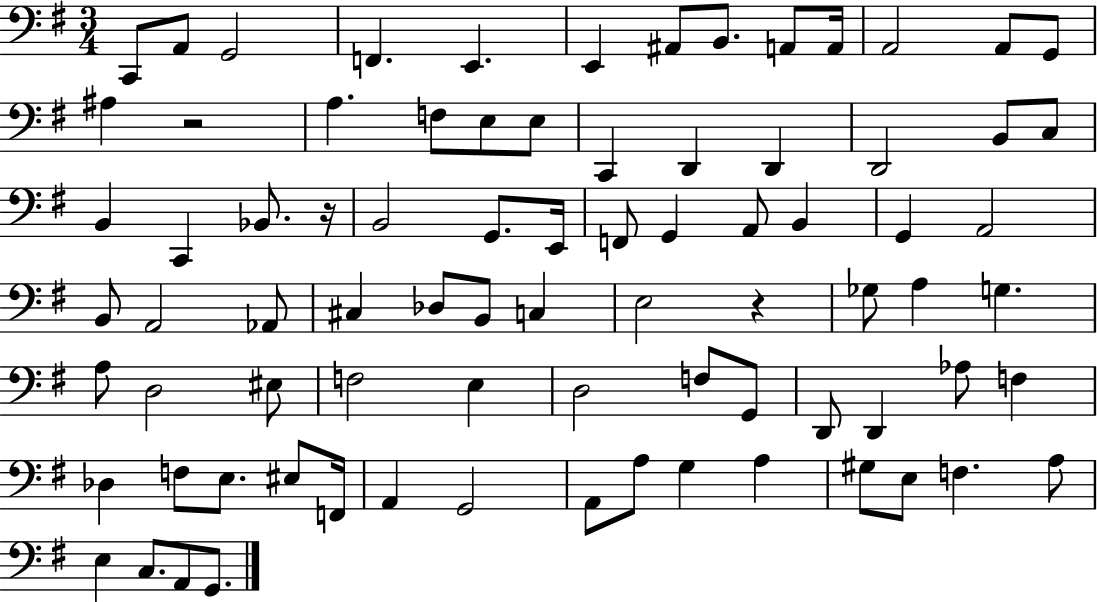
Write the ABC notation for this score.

X:1
T:
M:3/4
L:1/8
K:G clef=bass
C,, A,, G,,4 | =F,,3 E,,3 | E,,2 ^A,, B,,3/2 =A,, =A,,/2 | A,,4 A,, G,, |
^A,2 z4 | A,3 =F, E, E, | C,,2 D,,2 D,,2 | D,,4 B,, C, |
B,,2 C,,2 _B,,3/2 z/2 | B,,4 G,,3/2 E,,/2 | =F,, G,,2 A,, B,,2 | G,,2 A,,4 |
B,, A,,4 _A,, | ^C,2 _D, B,, =C,2 | E,4 z2 | _G, A,2 =G,3 |
A, D,4 ^E, | =F,4 E,2 | D,4 =F, G,, | D,, D,,2 _A, =F,2 |
_D,2 =F, E,3/2 ^E, =F,,/2 | A,,2 G,,4 | A,, A, G,2 A,2 | ^G, E, =F,3 A, |
E,2 C,3/2 A,, G,,3/2 |]